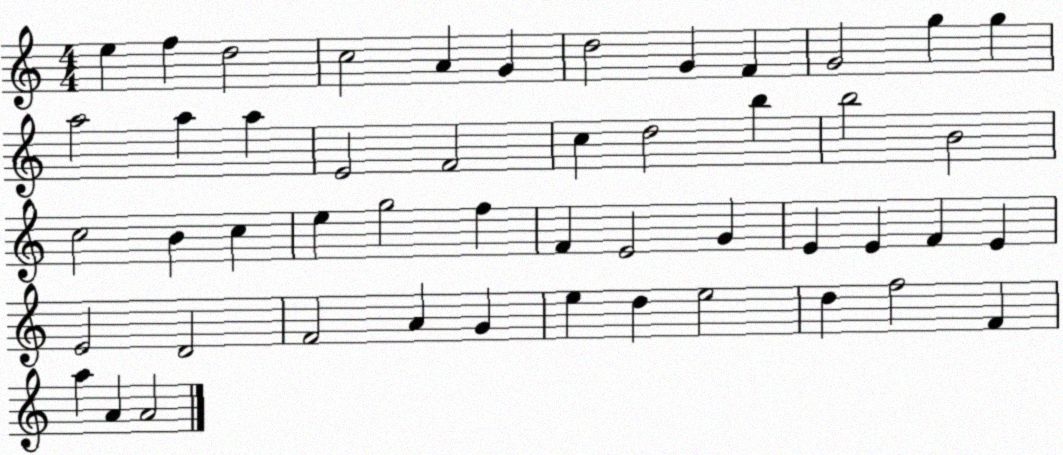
X:1
T:
M:4/4
L:1/8
K:C
e2 f2 d4 | c4 A2 G2 | d4 G2 F2 | G4 g2 g2 |
a4 a2 a2 | E4 F4 | c2 d4 b2 | b4 B4 |
c4 B2 c2 | e2 g4 f2 | F2 E4 G2 | E2 E2 F2 E2 |
E4 D4 | F4 A2 G2 | e2 d2 e4 | d2 f4 F2 |
a2 A2 A4 |]